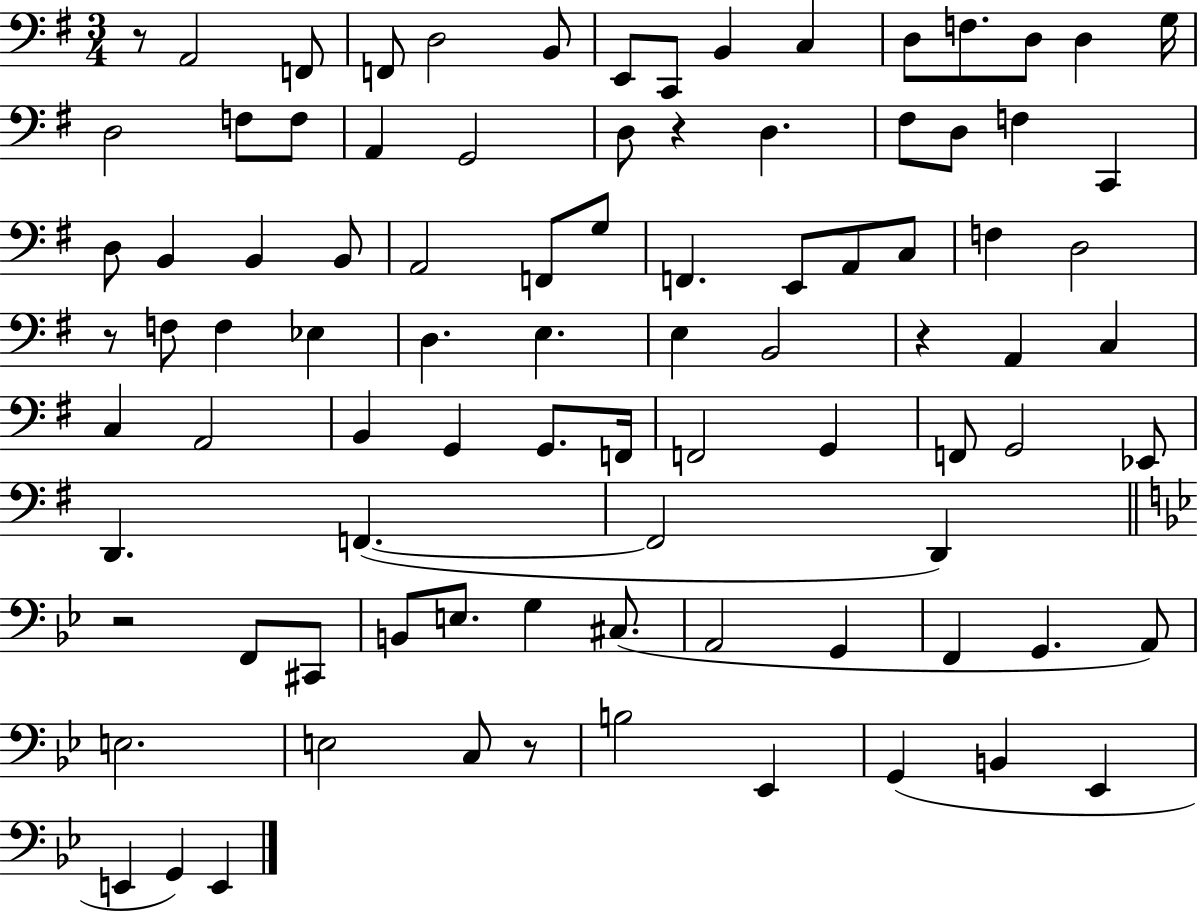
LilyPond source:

{
  \clef bass
  \numericTimeSignature
  \time 3/4
  \key g \major
  r8 a,2 f,8 | f,8 d2 b,8 | e,8 c,8 b,4 c4 | d8 f8. d8 d4 g16 | \break d2 f8 f8 | a,4 g,2 | d8 r4 d4. | fis8 d8 f4 c,4 | \break d8 b,4 b,4 b,8 | a,2 f,8 g8 | f,4. e,8 a,8 c8 | f4 d2 | \break r8 f8 f4 ees4 | d4. e4. | e4 b,2 | r4 a,4 c4 | \break c4 a,2 | b,4 g,4 g,8. f,16 | f,2 g,4 | f,8 g,2 ees,8 | \break d,4. f,4.~( | f,2 d,4) | \bar "||" \break \key bes \major r2 f,8 cis,8 | b,8 e8. g4 cis8.( | a,2 g,4 | f,4 g,4. a,8) | \break e2. | e2 c8 r8 | b2 ees,4 | g,4( b,4 ees,4 | \break e,4 g,4) e,4 | \bar "|."
}